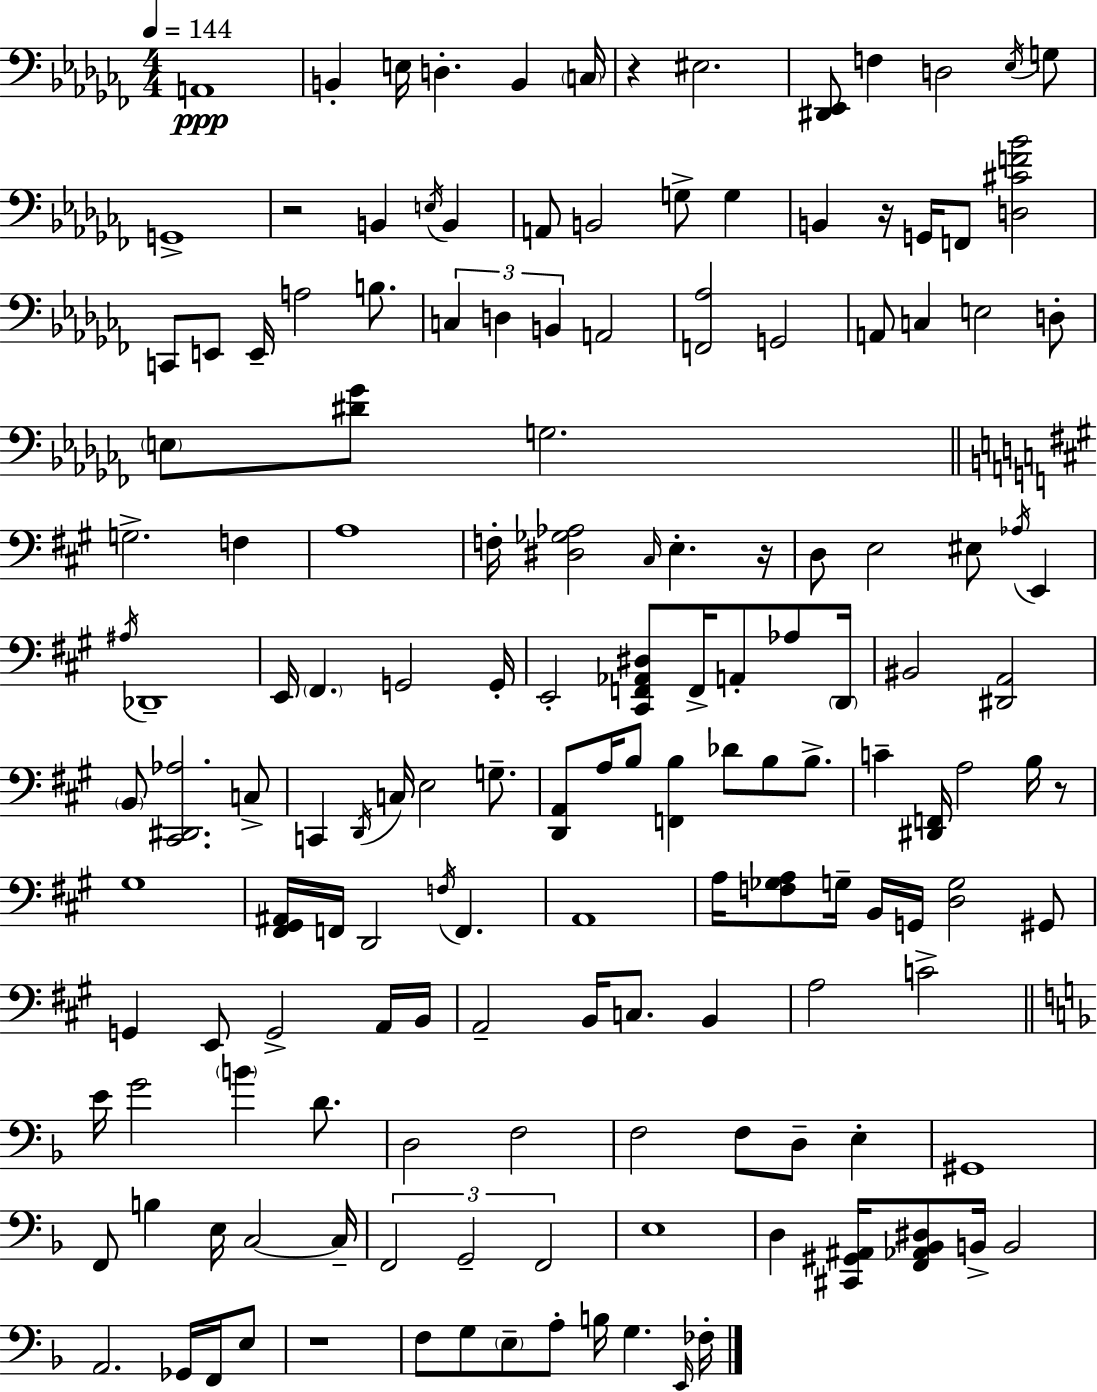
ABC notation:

X:1
T:
M:4/4
L:1/8
Q:1/4=144
K:Abm clef=bass
!ppp!=A,,8 | .=B,,2 =E,/2 .=D,3 =B,,2 =C,/2 | z2 ^E,6 | [^D,,E,,] =F,2 =D,4 {/E,/2} =G, |
!accent!=G,,8 | z4 =B,,2 {/=E,/2} =B,,2 | =A,, =B,,4 !accent!=G, =G,2 | =B,,2 z/2 =G,,/2 =F,, [=D,^C=F_B]4 |
=C,, =E,, !tenuto!=E,,/2 =A,4 =B,3/2 | (3=C,2 =D,2 =B,,2 =A,,4 | [=F,,A,]4 =G,,4 | =A,, =C,2 =E,4 .=D, |
=E, [^DG] =G,6 ||
K:A clef=bass
!accent!=G,6 =F,2 | A,8 | .=F,/2 [^D,_G,_A,]4 {C,/2} .E,3 z/2 | D, E,4 ^E, {/_A,/2} =E,,2 |
{/^A,/2} !tenuto!_D,,8 | E,,/2 F,,3 =G,,4 .=G,,/2 | .E,,4 [C,,=F,,_A,,^D,] !accent!=F,,/2 .=A,, _A, =D,,/2 | ^B,,4 [^D,,A,,]4 |
B,, [C,,^D,,_A,]6 !accent!=C, | =C,,2 {/D,,/2} =C,/2 E,4 !tenuto!=G,3/2 | [D,,A,,] A,/2 B, [=F,,B,]2 _D B, !accent!B,3/2 | !tenuto!=C2 [^D,,=F,,]/2 A,4 B,/2 z |
G,8 | [F,,G,,^A,,]/2 =F,,/2 D,,4 {/=F,/2} =F,,3 | A,,8 | A,/2 [=F,_G,A,] !tenuto!=G,/2 B,,/2 =G,,/2 [D,=G,]4 ^G,, |
=G,,2 E,, !accent!=G,,4 A,,/2 B,,/2 | !tenuto!A,,4 B,,/2 =C,3/2 B,,2 | A,4 !accent!=C4 ||
K:Dm clef=bass
E/2 G4 =B2 D3/2 | D,4 F,4 | F,4 F, !tenuto!D, .E,2 | ^G,,8 |
F,, =B,2 E,/2 C,4- !tenuto!C,/2 | (3F,,4 !tenuto!G,,4 F,,4 | E,8 | D,2 [^C,,^G,,^A,,]/2 [F,,_A,,B,,^D,] !accent!=B,,/2 =B,,4 |
A,,6 _G,,/2 F,,/2 E, | z8 | F, G, !tenuto!E, .A, =B,/2 G,3 {E,,/2} ._F,/2 |]